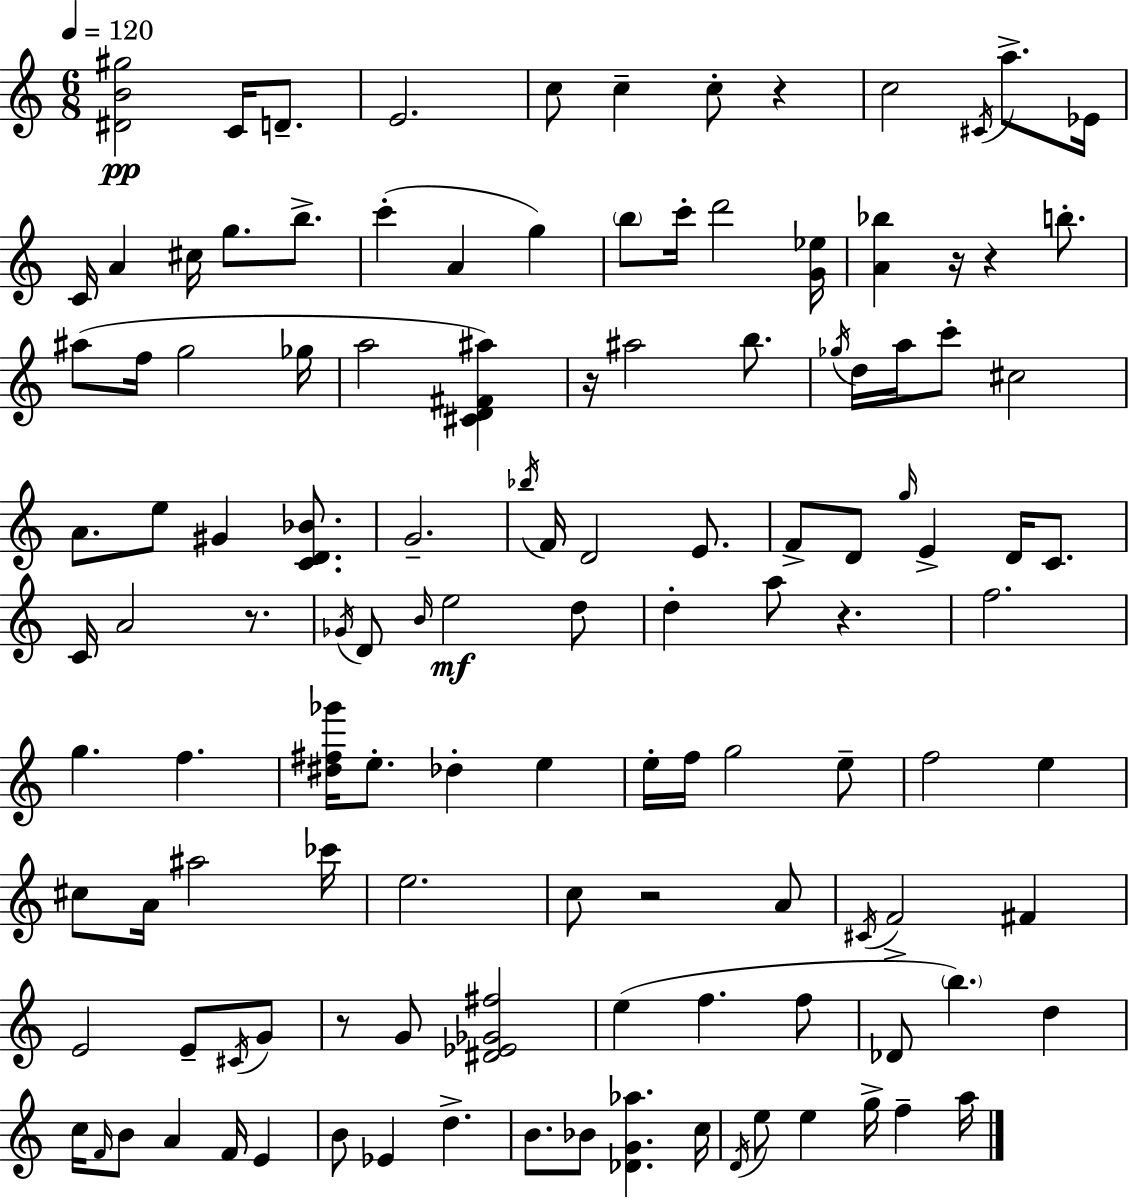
{
  \clef treble
  \numericTimeSignature
  \time 6/8
  \key c \major
  \tempo 4 = 120
  <dis' b' gis''>2\pp c'16 d'8.-- | e'2. | c''8 c''4-- c''8-. r4 | c''2 \acciaccatura { cis'16 } a''8.-> ees'16 | \break c'16 a'4 cis''16 g''8. b''8.-> | c'''4-.( a'4 g''4) | \parenthesize b''8 c'''16-. d'''2 <g' ees''>16 | <a' bes''>4 r16 r4 b''8.-. | \break ais''8( f''16 g''2 ges''16 | a''2 <cis' d' fis' ais''>4) | r16 ais''2 b''8. | \acciaccatura { ges''16 } d''16 a''16 c'''8-. cis''2 | \break a'8. e''8 gis'4 <c' d' bes'>8. | g'2.-- | \acciaccatura { bes''16 } f'16 d'2 e'8. | f'8-> d'8 \grace { g''16 } e'4-> d'16 c'8. | \break c'16 a'2 r8. | \acciaccatura { ges'16 } d'8 \grace { b'16 }\mf e''2 d''8 | d''4-. a''8 r4. | f''2. | \break g''4. f''4. | <dis'' fis'' ges'''>16 e''8.-. des''4-. e''4 | e''16-. f''16 g''2 e''8-- | f''2 e''4 | \break cis''8 a'16 ais''2 ces'''16 | e''2. | c''8 r2 a'8 | \acciaccatura { cis'16 } f'2-> fis'4 | \break e'2 e'8-- \acciaccatura { cis'16 } g'8 | r8 g'8 <dis' ees' ges' fis''>2 | e''4( f''4. f''8 | des'8 \parenthesize b''4.) d''4 | \break c''16 \grace { f'16 } b'8 a'4 f'16 e'4 | b'8 ees'4 d''4.-> | b'8. bes'8 <des' g' aes''>4. c''16 | \acciaccatura { d'16 } e''8 e''4 g''16-> f''4-- a''16 | \break \bar "|."
}